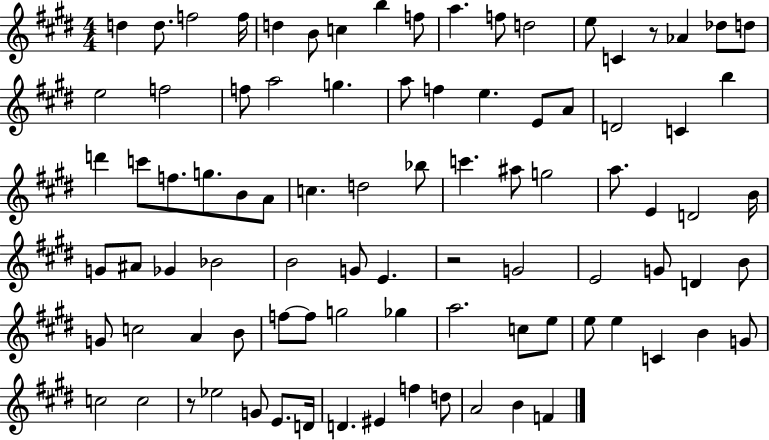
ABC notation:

X:1
T:
M:4/4
L:1/8
K:E
=d2 =d3/2 =f4 =f/2 | =d2 B =c2 b2 =f | a3 =f =d4 | e =C2 z _A2 _d =d |
e4 =f4 | =f a4 =g3 | a =f2 e3 E A | =D4 =C2 b2 |
=d'2 =c' =f3/2 =g3/2 B A | =c3 =d4 _b | =c'3 ^a =g4 | a3/2 E2 =D4 B/2 |
=G ^A _G2 _B4 | B4 =G E3 | z4 =G4 | E4 =G =D2 B |
=G =c4 A2 B | =f- =f =g4 _g2 | a6 =c e | e e2 =C2 B2 =G |
=c4 =c4 | z _e4 =G =E3/2 =D/2 | =D3 ^E2 =f2 =d | A4 B2 =F2 |]